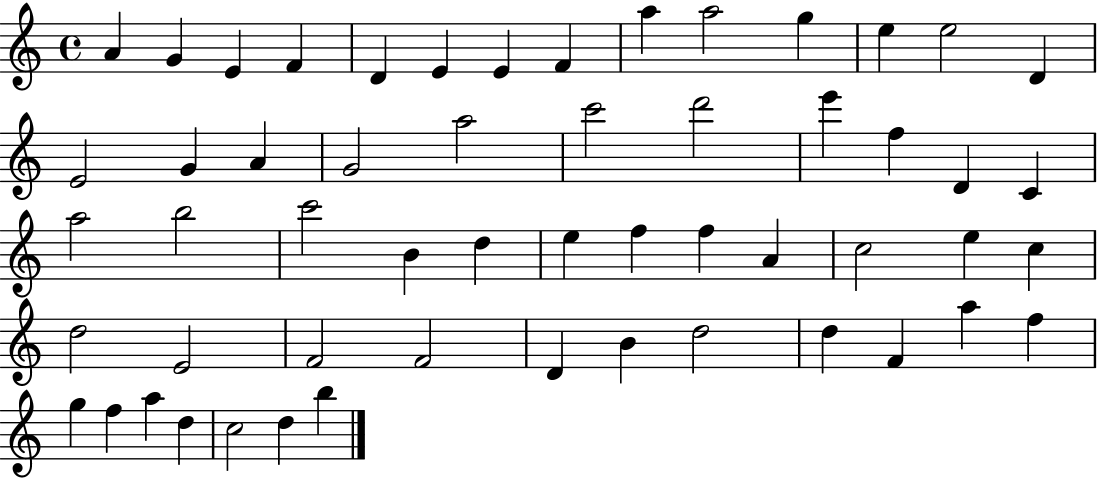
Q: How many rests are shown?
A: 0